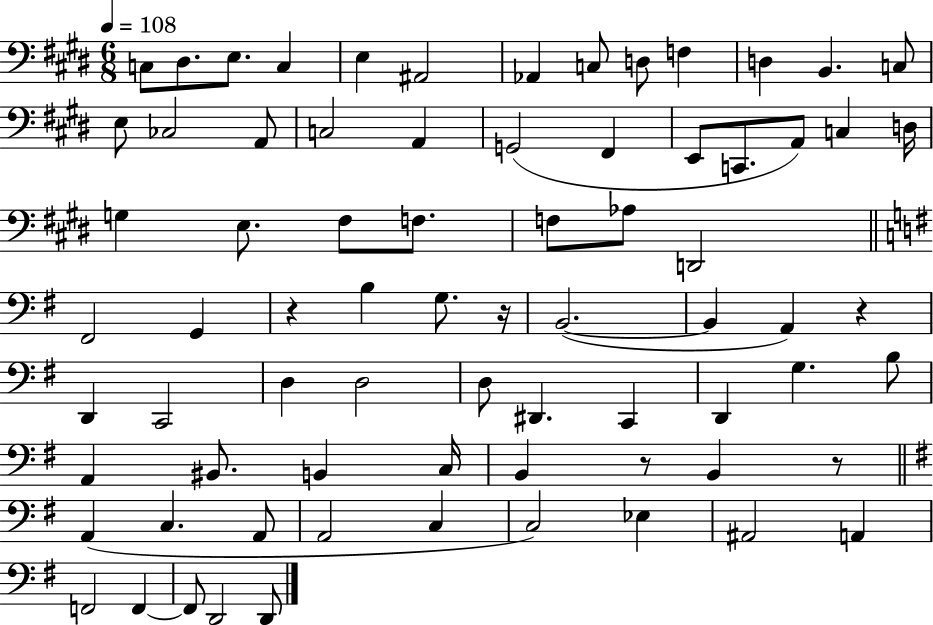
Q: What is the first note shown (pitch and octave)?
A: C3